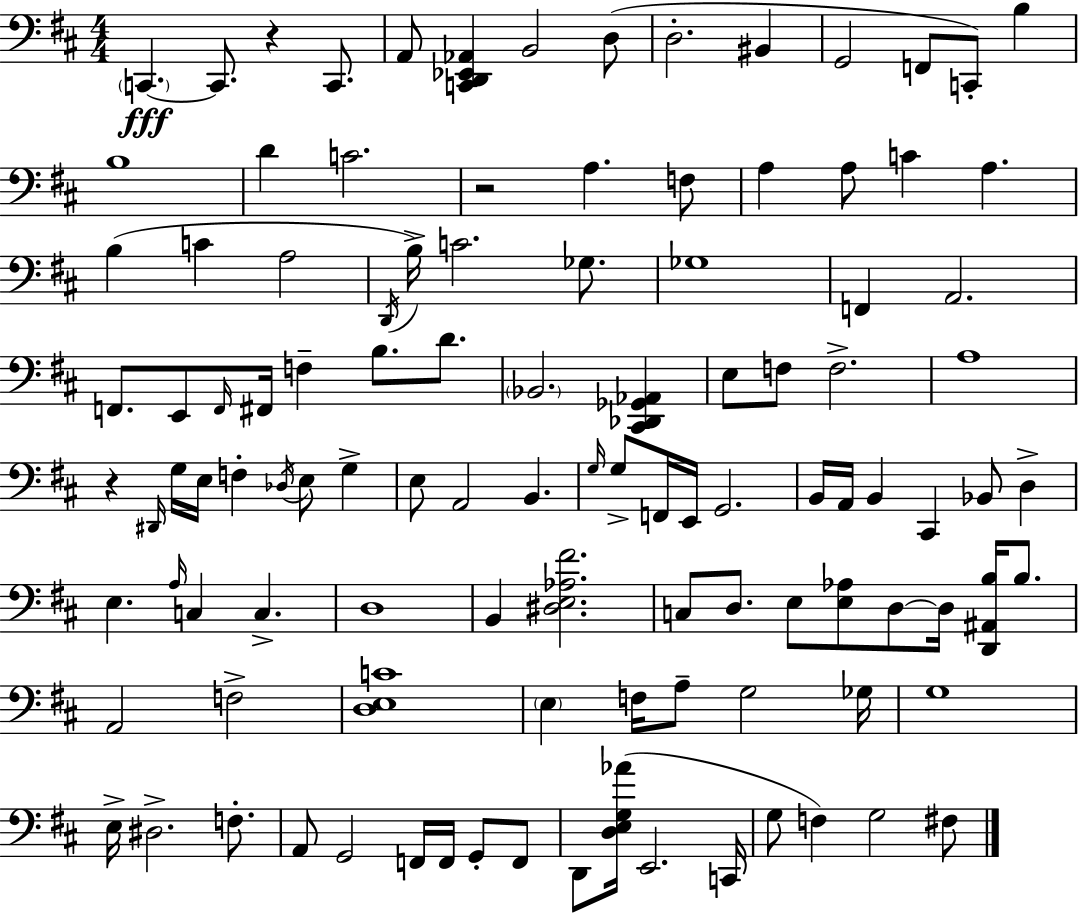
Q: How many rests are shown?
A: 3